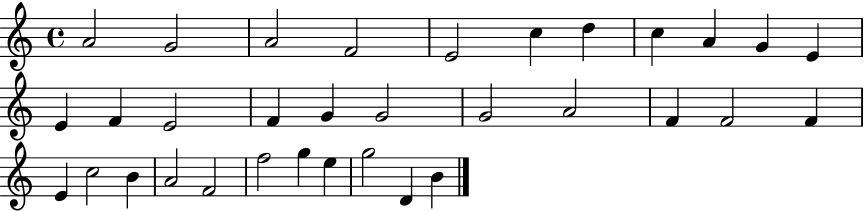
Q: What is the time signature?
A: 4/4